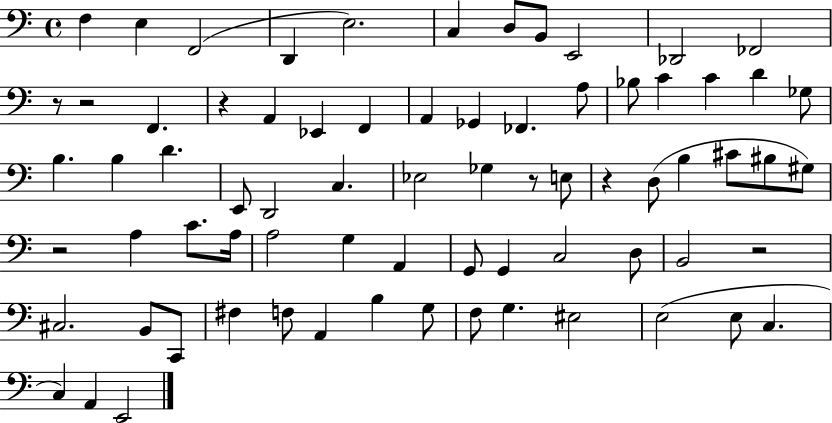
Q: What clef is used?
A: bass